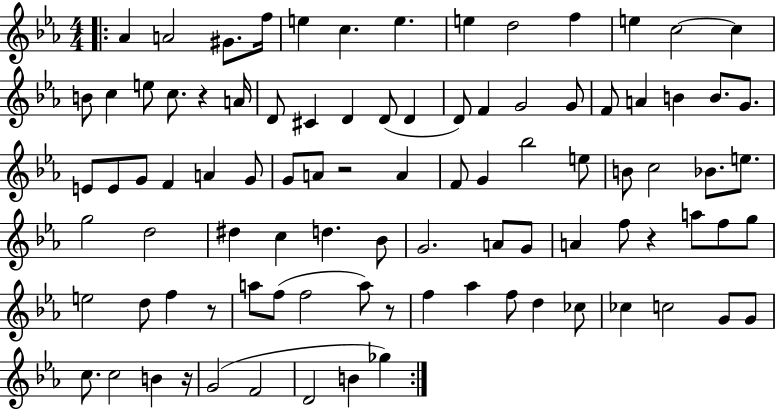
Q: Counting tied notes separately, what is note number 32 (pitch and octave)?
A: G4